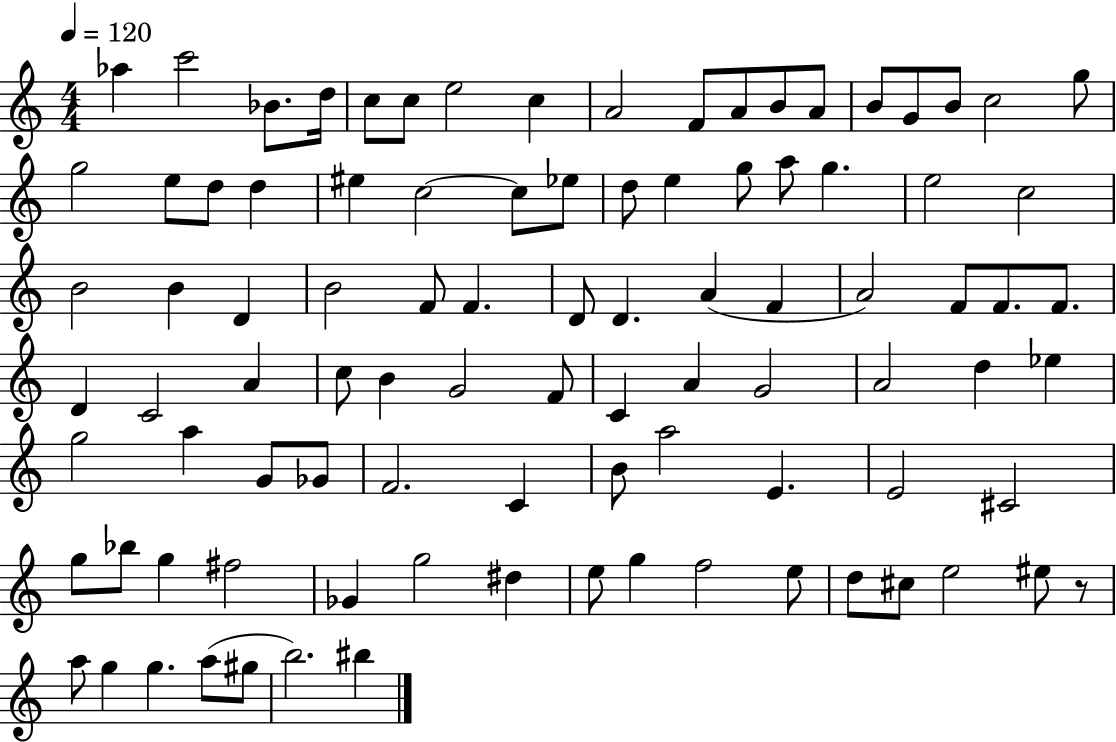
{
  \clef treble
  \numericTimeSignature
  \time 4/4
  \key c \major
  \tempo 4 = 120
  aes''4 c'''2 bes'8. d''16 | c''8 c''8 e''2 c''4 | a'2 f'8 a'8 b'8 a'8 | b'8 g'8 b'8 c''2 g''8 | \break g''2 e''8 d''8 d''4 | eis''4 c''2~ c''8 ees''8 | d''8 e''4 g''8 a''8 g''4. | e''2 c''2 | \break b'2 b'4 d'4 | b'2 f'8 f'4. | d'8 d'4. a'4( f'4 | a'2) f'8 f'8. f'8. | \break d'4 c'2 a'4 | c''8 b'4 g'2 f'8 | c'4 a'4 g'2 | a'2 d''4 ees''4 | \break g''2 a''4 g'8 ges'8 | f'2. c'4 | b'8 a''2 e'4. | e'2 cis'2 | \break g''8 bes''8 g''4 fis''2 | ges'4 g''2 dis''4 | e''8 g''4 f''2 e''8 | d''8 cis''8 e''2 eis''8 r8 | \break a''8 g''4 g''4. a''8( gis''8 | b''2.) bis''4 | \bar "|."
}